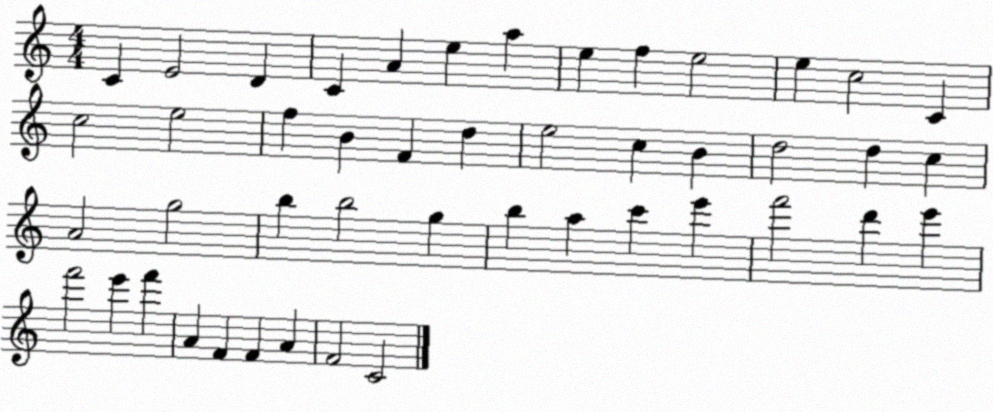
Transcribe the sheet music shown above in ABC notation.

X:1
T:
M:4/4
L:1/8
K:C
C2 E4 D2 | C2 A2 e2 a2 | e2 f2 e4 | e2 c4 C2 |
c4 e4 | f2 B2 F2 d2 | e4 c2 B2 | d4 d2 c2 |
A4 g4 | b2 b4 g2 | b2 a2 c'2 e'2 | f'4 d'2 e'2 |
f'4 e'2 f'2 | A2 F2 F2 A2 | F4 C4 |]